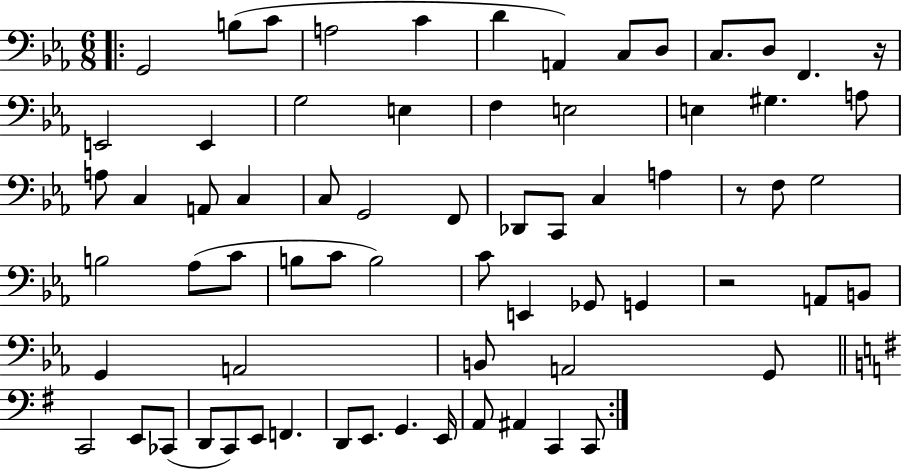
{
  \clef bass
  \numericTimeSignature
  \time 6/8
  \key ees \major
  \repeat volta 2 { \bar ".|:" g,2 b8( c'8 | a2 c'4 | d'4 a,4) c8 d8 | c8. d8 f,4. r16 | \break e,2 e,4 | g2 e4 | f4 e2 | e4 gis4. a8 | \break a8 c4 a,8 c4 | c8 g,2 f,8 | des,8 c,8 c4 a4 | r8 f8 g2 | \break b2 aes8( c'8 | b8 c'8 b2) | c'8 e,4 ges,8 g,4 | r2 a,8 b,8 | \break g,4 a,2 | b,8 a,2 g,8 | \bar "||" \break \key e \minor c,2 e,8 ces,8( | d,8 c,8) e,8 f,4. | d,8 e,8. g,4. e,16 | a,8 ais,4 c,4 c,8 | \break }
}